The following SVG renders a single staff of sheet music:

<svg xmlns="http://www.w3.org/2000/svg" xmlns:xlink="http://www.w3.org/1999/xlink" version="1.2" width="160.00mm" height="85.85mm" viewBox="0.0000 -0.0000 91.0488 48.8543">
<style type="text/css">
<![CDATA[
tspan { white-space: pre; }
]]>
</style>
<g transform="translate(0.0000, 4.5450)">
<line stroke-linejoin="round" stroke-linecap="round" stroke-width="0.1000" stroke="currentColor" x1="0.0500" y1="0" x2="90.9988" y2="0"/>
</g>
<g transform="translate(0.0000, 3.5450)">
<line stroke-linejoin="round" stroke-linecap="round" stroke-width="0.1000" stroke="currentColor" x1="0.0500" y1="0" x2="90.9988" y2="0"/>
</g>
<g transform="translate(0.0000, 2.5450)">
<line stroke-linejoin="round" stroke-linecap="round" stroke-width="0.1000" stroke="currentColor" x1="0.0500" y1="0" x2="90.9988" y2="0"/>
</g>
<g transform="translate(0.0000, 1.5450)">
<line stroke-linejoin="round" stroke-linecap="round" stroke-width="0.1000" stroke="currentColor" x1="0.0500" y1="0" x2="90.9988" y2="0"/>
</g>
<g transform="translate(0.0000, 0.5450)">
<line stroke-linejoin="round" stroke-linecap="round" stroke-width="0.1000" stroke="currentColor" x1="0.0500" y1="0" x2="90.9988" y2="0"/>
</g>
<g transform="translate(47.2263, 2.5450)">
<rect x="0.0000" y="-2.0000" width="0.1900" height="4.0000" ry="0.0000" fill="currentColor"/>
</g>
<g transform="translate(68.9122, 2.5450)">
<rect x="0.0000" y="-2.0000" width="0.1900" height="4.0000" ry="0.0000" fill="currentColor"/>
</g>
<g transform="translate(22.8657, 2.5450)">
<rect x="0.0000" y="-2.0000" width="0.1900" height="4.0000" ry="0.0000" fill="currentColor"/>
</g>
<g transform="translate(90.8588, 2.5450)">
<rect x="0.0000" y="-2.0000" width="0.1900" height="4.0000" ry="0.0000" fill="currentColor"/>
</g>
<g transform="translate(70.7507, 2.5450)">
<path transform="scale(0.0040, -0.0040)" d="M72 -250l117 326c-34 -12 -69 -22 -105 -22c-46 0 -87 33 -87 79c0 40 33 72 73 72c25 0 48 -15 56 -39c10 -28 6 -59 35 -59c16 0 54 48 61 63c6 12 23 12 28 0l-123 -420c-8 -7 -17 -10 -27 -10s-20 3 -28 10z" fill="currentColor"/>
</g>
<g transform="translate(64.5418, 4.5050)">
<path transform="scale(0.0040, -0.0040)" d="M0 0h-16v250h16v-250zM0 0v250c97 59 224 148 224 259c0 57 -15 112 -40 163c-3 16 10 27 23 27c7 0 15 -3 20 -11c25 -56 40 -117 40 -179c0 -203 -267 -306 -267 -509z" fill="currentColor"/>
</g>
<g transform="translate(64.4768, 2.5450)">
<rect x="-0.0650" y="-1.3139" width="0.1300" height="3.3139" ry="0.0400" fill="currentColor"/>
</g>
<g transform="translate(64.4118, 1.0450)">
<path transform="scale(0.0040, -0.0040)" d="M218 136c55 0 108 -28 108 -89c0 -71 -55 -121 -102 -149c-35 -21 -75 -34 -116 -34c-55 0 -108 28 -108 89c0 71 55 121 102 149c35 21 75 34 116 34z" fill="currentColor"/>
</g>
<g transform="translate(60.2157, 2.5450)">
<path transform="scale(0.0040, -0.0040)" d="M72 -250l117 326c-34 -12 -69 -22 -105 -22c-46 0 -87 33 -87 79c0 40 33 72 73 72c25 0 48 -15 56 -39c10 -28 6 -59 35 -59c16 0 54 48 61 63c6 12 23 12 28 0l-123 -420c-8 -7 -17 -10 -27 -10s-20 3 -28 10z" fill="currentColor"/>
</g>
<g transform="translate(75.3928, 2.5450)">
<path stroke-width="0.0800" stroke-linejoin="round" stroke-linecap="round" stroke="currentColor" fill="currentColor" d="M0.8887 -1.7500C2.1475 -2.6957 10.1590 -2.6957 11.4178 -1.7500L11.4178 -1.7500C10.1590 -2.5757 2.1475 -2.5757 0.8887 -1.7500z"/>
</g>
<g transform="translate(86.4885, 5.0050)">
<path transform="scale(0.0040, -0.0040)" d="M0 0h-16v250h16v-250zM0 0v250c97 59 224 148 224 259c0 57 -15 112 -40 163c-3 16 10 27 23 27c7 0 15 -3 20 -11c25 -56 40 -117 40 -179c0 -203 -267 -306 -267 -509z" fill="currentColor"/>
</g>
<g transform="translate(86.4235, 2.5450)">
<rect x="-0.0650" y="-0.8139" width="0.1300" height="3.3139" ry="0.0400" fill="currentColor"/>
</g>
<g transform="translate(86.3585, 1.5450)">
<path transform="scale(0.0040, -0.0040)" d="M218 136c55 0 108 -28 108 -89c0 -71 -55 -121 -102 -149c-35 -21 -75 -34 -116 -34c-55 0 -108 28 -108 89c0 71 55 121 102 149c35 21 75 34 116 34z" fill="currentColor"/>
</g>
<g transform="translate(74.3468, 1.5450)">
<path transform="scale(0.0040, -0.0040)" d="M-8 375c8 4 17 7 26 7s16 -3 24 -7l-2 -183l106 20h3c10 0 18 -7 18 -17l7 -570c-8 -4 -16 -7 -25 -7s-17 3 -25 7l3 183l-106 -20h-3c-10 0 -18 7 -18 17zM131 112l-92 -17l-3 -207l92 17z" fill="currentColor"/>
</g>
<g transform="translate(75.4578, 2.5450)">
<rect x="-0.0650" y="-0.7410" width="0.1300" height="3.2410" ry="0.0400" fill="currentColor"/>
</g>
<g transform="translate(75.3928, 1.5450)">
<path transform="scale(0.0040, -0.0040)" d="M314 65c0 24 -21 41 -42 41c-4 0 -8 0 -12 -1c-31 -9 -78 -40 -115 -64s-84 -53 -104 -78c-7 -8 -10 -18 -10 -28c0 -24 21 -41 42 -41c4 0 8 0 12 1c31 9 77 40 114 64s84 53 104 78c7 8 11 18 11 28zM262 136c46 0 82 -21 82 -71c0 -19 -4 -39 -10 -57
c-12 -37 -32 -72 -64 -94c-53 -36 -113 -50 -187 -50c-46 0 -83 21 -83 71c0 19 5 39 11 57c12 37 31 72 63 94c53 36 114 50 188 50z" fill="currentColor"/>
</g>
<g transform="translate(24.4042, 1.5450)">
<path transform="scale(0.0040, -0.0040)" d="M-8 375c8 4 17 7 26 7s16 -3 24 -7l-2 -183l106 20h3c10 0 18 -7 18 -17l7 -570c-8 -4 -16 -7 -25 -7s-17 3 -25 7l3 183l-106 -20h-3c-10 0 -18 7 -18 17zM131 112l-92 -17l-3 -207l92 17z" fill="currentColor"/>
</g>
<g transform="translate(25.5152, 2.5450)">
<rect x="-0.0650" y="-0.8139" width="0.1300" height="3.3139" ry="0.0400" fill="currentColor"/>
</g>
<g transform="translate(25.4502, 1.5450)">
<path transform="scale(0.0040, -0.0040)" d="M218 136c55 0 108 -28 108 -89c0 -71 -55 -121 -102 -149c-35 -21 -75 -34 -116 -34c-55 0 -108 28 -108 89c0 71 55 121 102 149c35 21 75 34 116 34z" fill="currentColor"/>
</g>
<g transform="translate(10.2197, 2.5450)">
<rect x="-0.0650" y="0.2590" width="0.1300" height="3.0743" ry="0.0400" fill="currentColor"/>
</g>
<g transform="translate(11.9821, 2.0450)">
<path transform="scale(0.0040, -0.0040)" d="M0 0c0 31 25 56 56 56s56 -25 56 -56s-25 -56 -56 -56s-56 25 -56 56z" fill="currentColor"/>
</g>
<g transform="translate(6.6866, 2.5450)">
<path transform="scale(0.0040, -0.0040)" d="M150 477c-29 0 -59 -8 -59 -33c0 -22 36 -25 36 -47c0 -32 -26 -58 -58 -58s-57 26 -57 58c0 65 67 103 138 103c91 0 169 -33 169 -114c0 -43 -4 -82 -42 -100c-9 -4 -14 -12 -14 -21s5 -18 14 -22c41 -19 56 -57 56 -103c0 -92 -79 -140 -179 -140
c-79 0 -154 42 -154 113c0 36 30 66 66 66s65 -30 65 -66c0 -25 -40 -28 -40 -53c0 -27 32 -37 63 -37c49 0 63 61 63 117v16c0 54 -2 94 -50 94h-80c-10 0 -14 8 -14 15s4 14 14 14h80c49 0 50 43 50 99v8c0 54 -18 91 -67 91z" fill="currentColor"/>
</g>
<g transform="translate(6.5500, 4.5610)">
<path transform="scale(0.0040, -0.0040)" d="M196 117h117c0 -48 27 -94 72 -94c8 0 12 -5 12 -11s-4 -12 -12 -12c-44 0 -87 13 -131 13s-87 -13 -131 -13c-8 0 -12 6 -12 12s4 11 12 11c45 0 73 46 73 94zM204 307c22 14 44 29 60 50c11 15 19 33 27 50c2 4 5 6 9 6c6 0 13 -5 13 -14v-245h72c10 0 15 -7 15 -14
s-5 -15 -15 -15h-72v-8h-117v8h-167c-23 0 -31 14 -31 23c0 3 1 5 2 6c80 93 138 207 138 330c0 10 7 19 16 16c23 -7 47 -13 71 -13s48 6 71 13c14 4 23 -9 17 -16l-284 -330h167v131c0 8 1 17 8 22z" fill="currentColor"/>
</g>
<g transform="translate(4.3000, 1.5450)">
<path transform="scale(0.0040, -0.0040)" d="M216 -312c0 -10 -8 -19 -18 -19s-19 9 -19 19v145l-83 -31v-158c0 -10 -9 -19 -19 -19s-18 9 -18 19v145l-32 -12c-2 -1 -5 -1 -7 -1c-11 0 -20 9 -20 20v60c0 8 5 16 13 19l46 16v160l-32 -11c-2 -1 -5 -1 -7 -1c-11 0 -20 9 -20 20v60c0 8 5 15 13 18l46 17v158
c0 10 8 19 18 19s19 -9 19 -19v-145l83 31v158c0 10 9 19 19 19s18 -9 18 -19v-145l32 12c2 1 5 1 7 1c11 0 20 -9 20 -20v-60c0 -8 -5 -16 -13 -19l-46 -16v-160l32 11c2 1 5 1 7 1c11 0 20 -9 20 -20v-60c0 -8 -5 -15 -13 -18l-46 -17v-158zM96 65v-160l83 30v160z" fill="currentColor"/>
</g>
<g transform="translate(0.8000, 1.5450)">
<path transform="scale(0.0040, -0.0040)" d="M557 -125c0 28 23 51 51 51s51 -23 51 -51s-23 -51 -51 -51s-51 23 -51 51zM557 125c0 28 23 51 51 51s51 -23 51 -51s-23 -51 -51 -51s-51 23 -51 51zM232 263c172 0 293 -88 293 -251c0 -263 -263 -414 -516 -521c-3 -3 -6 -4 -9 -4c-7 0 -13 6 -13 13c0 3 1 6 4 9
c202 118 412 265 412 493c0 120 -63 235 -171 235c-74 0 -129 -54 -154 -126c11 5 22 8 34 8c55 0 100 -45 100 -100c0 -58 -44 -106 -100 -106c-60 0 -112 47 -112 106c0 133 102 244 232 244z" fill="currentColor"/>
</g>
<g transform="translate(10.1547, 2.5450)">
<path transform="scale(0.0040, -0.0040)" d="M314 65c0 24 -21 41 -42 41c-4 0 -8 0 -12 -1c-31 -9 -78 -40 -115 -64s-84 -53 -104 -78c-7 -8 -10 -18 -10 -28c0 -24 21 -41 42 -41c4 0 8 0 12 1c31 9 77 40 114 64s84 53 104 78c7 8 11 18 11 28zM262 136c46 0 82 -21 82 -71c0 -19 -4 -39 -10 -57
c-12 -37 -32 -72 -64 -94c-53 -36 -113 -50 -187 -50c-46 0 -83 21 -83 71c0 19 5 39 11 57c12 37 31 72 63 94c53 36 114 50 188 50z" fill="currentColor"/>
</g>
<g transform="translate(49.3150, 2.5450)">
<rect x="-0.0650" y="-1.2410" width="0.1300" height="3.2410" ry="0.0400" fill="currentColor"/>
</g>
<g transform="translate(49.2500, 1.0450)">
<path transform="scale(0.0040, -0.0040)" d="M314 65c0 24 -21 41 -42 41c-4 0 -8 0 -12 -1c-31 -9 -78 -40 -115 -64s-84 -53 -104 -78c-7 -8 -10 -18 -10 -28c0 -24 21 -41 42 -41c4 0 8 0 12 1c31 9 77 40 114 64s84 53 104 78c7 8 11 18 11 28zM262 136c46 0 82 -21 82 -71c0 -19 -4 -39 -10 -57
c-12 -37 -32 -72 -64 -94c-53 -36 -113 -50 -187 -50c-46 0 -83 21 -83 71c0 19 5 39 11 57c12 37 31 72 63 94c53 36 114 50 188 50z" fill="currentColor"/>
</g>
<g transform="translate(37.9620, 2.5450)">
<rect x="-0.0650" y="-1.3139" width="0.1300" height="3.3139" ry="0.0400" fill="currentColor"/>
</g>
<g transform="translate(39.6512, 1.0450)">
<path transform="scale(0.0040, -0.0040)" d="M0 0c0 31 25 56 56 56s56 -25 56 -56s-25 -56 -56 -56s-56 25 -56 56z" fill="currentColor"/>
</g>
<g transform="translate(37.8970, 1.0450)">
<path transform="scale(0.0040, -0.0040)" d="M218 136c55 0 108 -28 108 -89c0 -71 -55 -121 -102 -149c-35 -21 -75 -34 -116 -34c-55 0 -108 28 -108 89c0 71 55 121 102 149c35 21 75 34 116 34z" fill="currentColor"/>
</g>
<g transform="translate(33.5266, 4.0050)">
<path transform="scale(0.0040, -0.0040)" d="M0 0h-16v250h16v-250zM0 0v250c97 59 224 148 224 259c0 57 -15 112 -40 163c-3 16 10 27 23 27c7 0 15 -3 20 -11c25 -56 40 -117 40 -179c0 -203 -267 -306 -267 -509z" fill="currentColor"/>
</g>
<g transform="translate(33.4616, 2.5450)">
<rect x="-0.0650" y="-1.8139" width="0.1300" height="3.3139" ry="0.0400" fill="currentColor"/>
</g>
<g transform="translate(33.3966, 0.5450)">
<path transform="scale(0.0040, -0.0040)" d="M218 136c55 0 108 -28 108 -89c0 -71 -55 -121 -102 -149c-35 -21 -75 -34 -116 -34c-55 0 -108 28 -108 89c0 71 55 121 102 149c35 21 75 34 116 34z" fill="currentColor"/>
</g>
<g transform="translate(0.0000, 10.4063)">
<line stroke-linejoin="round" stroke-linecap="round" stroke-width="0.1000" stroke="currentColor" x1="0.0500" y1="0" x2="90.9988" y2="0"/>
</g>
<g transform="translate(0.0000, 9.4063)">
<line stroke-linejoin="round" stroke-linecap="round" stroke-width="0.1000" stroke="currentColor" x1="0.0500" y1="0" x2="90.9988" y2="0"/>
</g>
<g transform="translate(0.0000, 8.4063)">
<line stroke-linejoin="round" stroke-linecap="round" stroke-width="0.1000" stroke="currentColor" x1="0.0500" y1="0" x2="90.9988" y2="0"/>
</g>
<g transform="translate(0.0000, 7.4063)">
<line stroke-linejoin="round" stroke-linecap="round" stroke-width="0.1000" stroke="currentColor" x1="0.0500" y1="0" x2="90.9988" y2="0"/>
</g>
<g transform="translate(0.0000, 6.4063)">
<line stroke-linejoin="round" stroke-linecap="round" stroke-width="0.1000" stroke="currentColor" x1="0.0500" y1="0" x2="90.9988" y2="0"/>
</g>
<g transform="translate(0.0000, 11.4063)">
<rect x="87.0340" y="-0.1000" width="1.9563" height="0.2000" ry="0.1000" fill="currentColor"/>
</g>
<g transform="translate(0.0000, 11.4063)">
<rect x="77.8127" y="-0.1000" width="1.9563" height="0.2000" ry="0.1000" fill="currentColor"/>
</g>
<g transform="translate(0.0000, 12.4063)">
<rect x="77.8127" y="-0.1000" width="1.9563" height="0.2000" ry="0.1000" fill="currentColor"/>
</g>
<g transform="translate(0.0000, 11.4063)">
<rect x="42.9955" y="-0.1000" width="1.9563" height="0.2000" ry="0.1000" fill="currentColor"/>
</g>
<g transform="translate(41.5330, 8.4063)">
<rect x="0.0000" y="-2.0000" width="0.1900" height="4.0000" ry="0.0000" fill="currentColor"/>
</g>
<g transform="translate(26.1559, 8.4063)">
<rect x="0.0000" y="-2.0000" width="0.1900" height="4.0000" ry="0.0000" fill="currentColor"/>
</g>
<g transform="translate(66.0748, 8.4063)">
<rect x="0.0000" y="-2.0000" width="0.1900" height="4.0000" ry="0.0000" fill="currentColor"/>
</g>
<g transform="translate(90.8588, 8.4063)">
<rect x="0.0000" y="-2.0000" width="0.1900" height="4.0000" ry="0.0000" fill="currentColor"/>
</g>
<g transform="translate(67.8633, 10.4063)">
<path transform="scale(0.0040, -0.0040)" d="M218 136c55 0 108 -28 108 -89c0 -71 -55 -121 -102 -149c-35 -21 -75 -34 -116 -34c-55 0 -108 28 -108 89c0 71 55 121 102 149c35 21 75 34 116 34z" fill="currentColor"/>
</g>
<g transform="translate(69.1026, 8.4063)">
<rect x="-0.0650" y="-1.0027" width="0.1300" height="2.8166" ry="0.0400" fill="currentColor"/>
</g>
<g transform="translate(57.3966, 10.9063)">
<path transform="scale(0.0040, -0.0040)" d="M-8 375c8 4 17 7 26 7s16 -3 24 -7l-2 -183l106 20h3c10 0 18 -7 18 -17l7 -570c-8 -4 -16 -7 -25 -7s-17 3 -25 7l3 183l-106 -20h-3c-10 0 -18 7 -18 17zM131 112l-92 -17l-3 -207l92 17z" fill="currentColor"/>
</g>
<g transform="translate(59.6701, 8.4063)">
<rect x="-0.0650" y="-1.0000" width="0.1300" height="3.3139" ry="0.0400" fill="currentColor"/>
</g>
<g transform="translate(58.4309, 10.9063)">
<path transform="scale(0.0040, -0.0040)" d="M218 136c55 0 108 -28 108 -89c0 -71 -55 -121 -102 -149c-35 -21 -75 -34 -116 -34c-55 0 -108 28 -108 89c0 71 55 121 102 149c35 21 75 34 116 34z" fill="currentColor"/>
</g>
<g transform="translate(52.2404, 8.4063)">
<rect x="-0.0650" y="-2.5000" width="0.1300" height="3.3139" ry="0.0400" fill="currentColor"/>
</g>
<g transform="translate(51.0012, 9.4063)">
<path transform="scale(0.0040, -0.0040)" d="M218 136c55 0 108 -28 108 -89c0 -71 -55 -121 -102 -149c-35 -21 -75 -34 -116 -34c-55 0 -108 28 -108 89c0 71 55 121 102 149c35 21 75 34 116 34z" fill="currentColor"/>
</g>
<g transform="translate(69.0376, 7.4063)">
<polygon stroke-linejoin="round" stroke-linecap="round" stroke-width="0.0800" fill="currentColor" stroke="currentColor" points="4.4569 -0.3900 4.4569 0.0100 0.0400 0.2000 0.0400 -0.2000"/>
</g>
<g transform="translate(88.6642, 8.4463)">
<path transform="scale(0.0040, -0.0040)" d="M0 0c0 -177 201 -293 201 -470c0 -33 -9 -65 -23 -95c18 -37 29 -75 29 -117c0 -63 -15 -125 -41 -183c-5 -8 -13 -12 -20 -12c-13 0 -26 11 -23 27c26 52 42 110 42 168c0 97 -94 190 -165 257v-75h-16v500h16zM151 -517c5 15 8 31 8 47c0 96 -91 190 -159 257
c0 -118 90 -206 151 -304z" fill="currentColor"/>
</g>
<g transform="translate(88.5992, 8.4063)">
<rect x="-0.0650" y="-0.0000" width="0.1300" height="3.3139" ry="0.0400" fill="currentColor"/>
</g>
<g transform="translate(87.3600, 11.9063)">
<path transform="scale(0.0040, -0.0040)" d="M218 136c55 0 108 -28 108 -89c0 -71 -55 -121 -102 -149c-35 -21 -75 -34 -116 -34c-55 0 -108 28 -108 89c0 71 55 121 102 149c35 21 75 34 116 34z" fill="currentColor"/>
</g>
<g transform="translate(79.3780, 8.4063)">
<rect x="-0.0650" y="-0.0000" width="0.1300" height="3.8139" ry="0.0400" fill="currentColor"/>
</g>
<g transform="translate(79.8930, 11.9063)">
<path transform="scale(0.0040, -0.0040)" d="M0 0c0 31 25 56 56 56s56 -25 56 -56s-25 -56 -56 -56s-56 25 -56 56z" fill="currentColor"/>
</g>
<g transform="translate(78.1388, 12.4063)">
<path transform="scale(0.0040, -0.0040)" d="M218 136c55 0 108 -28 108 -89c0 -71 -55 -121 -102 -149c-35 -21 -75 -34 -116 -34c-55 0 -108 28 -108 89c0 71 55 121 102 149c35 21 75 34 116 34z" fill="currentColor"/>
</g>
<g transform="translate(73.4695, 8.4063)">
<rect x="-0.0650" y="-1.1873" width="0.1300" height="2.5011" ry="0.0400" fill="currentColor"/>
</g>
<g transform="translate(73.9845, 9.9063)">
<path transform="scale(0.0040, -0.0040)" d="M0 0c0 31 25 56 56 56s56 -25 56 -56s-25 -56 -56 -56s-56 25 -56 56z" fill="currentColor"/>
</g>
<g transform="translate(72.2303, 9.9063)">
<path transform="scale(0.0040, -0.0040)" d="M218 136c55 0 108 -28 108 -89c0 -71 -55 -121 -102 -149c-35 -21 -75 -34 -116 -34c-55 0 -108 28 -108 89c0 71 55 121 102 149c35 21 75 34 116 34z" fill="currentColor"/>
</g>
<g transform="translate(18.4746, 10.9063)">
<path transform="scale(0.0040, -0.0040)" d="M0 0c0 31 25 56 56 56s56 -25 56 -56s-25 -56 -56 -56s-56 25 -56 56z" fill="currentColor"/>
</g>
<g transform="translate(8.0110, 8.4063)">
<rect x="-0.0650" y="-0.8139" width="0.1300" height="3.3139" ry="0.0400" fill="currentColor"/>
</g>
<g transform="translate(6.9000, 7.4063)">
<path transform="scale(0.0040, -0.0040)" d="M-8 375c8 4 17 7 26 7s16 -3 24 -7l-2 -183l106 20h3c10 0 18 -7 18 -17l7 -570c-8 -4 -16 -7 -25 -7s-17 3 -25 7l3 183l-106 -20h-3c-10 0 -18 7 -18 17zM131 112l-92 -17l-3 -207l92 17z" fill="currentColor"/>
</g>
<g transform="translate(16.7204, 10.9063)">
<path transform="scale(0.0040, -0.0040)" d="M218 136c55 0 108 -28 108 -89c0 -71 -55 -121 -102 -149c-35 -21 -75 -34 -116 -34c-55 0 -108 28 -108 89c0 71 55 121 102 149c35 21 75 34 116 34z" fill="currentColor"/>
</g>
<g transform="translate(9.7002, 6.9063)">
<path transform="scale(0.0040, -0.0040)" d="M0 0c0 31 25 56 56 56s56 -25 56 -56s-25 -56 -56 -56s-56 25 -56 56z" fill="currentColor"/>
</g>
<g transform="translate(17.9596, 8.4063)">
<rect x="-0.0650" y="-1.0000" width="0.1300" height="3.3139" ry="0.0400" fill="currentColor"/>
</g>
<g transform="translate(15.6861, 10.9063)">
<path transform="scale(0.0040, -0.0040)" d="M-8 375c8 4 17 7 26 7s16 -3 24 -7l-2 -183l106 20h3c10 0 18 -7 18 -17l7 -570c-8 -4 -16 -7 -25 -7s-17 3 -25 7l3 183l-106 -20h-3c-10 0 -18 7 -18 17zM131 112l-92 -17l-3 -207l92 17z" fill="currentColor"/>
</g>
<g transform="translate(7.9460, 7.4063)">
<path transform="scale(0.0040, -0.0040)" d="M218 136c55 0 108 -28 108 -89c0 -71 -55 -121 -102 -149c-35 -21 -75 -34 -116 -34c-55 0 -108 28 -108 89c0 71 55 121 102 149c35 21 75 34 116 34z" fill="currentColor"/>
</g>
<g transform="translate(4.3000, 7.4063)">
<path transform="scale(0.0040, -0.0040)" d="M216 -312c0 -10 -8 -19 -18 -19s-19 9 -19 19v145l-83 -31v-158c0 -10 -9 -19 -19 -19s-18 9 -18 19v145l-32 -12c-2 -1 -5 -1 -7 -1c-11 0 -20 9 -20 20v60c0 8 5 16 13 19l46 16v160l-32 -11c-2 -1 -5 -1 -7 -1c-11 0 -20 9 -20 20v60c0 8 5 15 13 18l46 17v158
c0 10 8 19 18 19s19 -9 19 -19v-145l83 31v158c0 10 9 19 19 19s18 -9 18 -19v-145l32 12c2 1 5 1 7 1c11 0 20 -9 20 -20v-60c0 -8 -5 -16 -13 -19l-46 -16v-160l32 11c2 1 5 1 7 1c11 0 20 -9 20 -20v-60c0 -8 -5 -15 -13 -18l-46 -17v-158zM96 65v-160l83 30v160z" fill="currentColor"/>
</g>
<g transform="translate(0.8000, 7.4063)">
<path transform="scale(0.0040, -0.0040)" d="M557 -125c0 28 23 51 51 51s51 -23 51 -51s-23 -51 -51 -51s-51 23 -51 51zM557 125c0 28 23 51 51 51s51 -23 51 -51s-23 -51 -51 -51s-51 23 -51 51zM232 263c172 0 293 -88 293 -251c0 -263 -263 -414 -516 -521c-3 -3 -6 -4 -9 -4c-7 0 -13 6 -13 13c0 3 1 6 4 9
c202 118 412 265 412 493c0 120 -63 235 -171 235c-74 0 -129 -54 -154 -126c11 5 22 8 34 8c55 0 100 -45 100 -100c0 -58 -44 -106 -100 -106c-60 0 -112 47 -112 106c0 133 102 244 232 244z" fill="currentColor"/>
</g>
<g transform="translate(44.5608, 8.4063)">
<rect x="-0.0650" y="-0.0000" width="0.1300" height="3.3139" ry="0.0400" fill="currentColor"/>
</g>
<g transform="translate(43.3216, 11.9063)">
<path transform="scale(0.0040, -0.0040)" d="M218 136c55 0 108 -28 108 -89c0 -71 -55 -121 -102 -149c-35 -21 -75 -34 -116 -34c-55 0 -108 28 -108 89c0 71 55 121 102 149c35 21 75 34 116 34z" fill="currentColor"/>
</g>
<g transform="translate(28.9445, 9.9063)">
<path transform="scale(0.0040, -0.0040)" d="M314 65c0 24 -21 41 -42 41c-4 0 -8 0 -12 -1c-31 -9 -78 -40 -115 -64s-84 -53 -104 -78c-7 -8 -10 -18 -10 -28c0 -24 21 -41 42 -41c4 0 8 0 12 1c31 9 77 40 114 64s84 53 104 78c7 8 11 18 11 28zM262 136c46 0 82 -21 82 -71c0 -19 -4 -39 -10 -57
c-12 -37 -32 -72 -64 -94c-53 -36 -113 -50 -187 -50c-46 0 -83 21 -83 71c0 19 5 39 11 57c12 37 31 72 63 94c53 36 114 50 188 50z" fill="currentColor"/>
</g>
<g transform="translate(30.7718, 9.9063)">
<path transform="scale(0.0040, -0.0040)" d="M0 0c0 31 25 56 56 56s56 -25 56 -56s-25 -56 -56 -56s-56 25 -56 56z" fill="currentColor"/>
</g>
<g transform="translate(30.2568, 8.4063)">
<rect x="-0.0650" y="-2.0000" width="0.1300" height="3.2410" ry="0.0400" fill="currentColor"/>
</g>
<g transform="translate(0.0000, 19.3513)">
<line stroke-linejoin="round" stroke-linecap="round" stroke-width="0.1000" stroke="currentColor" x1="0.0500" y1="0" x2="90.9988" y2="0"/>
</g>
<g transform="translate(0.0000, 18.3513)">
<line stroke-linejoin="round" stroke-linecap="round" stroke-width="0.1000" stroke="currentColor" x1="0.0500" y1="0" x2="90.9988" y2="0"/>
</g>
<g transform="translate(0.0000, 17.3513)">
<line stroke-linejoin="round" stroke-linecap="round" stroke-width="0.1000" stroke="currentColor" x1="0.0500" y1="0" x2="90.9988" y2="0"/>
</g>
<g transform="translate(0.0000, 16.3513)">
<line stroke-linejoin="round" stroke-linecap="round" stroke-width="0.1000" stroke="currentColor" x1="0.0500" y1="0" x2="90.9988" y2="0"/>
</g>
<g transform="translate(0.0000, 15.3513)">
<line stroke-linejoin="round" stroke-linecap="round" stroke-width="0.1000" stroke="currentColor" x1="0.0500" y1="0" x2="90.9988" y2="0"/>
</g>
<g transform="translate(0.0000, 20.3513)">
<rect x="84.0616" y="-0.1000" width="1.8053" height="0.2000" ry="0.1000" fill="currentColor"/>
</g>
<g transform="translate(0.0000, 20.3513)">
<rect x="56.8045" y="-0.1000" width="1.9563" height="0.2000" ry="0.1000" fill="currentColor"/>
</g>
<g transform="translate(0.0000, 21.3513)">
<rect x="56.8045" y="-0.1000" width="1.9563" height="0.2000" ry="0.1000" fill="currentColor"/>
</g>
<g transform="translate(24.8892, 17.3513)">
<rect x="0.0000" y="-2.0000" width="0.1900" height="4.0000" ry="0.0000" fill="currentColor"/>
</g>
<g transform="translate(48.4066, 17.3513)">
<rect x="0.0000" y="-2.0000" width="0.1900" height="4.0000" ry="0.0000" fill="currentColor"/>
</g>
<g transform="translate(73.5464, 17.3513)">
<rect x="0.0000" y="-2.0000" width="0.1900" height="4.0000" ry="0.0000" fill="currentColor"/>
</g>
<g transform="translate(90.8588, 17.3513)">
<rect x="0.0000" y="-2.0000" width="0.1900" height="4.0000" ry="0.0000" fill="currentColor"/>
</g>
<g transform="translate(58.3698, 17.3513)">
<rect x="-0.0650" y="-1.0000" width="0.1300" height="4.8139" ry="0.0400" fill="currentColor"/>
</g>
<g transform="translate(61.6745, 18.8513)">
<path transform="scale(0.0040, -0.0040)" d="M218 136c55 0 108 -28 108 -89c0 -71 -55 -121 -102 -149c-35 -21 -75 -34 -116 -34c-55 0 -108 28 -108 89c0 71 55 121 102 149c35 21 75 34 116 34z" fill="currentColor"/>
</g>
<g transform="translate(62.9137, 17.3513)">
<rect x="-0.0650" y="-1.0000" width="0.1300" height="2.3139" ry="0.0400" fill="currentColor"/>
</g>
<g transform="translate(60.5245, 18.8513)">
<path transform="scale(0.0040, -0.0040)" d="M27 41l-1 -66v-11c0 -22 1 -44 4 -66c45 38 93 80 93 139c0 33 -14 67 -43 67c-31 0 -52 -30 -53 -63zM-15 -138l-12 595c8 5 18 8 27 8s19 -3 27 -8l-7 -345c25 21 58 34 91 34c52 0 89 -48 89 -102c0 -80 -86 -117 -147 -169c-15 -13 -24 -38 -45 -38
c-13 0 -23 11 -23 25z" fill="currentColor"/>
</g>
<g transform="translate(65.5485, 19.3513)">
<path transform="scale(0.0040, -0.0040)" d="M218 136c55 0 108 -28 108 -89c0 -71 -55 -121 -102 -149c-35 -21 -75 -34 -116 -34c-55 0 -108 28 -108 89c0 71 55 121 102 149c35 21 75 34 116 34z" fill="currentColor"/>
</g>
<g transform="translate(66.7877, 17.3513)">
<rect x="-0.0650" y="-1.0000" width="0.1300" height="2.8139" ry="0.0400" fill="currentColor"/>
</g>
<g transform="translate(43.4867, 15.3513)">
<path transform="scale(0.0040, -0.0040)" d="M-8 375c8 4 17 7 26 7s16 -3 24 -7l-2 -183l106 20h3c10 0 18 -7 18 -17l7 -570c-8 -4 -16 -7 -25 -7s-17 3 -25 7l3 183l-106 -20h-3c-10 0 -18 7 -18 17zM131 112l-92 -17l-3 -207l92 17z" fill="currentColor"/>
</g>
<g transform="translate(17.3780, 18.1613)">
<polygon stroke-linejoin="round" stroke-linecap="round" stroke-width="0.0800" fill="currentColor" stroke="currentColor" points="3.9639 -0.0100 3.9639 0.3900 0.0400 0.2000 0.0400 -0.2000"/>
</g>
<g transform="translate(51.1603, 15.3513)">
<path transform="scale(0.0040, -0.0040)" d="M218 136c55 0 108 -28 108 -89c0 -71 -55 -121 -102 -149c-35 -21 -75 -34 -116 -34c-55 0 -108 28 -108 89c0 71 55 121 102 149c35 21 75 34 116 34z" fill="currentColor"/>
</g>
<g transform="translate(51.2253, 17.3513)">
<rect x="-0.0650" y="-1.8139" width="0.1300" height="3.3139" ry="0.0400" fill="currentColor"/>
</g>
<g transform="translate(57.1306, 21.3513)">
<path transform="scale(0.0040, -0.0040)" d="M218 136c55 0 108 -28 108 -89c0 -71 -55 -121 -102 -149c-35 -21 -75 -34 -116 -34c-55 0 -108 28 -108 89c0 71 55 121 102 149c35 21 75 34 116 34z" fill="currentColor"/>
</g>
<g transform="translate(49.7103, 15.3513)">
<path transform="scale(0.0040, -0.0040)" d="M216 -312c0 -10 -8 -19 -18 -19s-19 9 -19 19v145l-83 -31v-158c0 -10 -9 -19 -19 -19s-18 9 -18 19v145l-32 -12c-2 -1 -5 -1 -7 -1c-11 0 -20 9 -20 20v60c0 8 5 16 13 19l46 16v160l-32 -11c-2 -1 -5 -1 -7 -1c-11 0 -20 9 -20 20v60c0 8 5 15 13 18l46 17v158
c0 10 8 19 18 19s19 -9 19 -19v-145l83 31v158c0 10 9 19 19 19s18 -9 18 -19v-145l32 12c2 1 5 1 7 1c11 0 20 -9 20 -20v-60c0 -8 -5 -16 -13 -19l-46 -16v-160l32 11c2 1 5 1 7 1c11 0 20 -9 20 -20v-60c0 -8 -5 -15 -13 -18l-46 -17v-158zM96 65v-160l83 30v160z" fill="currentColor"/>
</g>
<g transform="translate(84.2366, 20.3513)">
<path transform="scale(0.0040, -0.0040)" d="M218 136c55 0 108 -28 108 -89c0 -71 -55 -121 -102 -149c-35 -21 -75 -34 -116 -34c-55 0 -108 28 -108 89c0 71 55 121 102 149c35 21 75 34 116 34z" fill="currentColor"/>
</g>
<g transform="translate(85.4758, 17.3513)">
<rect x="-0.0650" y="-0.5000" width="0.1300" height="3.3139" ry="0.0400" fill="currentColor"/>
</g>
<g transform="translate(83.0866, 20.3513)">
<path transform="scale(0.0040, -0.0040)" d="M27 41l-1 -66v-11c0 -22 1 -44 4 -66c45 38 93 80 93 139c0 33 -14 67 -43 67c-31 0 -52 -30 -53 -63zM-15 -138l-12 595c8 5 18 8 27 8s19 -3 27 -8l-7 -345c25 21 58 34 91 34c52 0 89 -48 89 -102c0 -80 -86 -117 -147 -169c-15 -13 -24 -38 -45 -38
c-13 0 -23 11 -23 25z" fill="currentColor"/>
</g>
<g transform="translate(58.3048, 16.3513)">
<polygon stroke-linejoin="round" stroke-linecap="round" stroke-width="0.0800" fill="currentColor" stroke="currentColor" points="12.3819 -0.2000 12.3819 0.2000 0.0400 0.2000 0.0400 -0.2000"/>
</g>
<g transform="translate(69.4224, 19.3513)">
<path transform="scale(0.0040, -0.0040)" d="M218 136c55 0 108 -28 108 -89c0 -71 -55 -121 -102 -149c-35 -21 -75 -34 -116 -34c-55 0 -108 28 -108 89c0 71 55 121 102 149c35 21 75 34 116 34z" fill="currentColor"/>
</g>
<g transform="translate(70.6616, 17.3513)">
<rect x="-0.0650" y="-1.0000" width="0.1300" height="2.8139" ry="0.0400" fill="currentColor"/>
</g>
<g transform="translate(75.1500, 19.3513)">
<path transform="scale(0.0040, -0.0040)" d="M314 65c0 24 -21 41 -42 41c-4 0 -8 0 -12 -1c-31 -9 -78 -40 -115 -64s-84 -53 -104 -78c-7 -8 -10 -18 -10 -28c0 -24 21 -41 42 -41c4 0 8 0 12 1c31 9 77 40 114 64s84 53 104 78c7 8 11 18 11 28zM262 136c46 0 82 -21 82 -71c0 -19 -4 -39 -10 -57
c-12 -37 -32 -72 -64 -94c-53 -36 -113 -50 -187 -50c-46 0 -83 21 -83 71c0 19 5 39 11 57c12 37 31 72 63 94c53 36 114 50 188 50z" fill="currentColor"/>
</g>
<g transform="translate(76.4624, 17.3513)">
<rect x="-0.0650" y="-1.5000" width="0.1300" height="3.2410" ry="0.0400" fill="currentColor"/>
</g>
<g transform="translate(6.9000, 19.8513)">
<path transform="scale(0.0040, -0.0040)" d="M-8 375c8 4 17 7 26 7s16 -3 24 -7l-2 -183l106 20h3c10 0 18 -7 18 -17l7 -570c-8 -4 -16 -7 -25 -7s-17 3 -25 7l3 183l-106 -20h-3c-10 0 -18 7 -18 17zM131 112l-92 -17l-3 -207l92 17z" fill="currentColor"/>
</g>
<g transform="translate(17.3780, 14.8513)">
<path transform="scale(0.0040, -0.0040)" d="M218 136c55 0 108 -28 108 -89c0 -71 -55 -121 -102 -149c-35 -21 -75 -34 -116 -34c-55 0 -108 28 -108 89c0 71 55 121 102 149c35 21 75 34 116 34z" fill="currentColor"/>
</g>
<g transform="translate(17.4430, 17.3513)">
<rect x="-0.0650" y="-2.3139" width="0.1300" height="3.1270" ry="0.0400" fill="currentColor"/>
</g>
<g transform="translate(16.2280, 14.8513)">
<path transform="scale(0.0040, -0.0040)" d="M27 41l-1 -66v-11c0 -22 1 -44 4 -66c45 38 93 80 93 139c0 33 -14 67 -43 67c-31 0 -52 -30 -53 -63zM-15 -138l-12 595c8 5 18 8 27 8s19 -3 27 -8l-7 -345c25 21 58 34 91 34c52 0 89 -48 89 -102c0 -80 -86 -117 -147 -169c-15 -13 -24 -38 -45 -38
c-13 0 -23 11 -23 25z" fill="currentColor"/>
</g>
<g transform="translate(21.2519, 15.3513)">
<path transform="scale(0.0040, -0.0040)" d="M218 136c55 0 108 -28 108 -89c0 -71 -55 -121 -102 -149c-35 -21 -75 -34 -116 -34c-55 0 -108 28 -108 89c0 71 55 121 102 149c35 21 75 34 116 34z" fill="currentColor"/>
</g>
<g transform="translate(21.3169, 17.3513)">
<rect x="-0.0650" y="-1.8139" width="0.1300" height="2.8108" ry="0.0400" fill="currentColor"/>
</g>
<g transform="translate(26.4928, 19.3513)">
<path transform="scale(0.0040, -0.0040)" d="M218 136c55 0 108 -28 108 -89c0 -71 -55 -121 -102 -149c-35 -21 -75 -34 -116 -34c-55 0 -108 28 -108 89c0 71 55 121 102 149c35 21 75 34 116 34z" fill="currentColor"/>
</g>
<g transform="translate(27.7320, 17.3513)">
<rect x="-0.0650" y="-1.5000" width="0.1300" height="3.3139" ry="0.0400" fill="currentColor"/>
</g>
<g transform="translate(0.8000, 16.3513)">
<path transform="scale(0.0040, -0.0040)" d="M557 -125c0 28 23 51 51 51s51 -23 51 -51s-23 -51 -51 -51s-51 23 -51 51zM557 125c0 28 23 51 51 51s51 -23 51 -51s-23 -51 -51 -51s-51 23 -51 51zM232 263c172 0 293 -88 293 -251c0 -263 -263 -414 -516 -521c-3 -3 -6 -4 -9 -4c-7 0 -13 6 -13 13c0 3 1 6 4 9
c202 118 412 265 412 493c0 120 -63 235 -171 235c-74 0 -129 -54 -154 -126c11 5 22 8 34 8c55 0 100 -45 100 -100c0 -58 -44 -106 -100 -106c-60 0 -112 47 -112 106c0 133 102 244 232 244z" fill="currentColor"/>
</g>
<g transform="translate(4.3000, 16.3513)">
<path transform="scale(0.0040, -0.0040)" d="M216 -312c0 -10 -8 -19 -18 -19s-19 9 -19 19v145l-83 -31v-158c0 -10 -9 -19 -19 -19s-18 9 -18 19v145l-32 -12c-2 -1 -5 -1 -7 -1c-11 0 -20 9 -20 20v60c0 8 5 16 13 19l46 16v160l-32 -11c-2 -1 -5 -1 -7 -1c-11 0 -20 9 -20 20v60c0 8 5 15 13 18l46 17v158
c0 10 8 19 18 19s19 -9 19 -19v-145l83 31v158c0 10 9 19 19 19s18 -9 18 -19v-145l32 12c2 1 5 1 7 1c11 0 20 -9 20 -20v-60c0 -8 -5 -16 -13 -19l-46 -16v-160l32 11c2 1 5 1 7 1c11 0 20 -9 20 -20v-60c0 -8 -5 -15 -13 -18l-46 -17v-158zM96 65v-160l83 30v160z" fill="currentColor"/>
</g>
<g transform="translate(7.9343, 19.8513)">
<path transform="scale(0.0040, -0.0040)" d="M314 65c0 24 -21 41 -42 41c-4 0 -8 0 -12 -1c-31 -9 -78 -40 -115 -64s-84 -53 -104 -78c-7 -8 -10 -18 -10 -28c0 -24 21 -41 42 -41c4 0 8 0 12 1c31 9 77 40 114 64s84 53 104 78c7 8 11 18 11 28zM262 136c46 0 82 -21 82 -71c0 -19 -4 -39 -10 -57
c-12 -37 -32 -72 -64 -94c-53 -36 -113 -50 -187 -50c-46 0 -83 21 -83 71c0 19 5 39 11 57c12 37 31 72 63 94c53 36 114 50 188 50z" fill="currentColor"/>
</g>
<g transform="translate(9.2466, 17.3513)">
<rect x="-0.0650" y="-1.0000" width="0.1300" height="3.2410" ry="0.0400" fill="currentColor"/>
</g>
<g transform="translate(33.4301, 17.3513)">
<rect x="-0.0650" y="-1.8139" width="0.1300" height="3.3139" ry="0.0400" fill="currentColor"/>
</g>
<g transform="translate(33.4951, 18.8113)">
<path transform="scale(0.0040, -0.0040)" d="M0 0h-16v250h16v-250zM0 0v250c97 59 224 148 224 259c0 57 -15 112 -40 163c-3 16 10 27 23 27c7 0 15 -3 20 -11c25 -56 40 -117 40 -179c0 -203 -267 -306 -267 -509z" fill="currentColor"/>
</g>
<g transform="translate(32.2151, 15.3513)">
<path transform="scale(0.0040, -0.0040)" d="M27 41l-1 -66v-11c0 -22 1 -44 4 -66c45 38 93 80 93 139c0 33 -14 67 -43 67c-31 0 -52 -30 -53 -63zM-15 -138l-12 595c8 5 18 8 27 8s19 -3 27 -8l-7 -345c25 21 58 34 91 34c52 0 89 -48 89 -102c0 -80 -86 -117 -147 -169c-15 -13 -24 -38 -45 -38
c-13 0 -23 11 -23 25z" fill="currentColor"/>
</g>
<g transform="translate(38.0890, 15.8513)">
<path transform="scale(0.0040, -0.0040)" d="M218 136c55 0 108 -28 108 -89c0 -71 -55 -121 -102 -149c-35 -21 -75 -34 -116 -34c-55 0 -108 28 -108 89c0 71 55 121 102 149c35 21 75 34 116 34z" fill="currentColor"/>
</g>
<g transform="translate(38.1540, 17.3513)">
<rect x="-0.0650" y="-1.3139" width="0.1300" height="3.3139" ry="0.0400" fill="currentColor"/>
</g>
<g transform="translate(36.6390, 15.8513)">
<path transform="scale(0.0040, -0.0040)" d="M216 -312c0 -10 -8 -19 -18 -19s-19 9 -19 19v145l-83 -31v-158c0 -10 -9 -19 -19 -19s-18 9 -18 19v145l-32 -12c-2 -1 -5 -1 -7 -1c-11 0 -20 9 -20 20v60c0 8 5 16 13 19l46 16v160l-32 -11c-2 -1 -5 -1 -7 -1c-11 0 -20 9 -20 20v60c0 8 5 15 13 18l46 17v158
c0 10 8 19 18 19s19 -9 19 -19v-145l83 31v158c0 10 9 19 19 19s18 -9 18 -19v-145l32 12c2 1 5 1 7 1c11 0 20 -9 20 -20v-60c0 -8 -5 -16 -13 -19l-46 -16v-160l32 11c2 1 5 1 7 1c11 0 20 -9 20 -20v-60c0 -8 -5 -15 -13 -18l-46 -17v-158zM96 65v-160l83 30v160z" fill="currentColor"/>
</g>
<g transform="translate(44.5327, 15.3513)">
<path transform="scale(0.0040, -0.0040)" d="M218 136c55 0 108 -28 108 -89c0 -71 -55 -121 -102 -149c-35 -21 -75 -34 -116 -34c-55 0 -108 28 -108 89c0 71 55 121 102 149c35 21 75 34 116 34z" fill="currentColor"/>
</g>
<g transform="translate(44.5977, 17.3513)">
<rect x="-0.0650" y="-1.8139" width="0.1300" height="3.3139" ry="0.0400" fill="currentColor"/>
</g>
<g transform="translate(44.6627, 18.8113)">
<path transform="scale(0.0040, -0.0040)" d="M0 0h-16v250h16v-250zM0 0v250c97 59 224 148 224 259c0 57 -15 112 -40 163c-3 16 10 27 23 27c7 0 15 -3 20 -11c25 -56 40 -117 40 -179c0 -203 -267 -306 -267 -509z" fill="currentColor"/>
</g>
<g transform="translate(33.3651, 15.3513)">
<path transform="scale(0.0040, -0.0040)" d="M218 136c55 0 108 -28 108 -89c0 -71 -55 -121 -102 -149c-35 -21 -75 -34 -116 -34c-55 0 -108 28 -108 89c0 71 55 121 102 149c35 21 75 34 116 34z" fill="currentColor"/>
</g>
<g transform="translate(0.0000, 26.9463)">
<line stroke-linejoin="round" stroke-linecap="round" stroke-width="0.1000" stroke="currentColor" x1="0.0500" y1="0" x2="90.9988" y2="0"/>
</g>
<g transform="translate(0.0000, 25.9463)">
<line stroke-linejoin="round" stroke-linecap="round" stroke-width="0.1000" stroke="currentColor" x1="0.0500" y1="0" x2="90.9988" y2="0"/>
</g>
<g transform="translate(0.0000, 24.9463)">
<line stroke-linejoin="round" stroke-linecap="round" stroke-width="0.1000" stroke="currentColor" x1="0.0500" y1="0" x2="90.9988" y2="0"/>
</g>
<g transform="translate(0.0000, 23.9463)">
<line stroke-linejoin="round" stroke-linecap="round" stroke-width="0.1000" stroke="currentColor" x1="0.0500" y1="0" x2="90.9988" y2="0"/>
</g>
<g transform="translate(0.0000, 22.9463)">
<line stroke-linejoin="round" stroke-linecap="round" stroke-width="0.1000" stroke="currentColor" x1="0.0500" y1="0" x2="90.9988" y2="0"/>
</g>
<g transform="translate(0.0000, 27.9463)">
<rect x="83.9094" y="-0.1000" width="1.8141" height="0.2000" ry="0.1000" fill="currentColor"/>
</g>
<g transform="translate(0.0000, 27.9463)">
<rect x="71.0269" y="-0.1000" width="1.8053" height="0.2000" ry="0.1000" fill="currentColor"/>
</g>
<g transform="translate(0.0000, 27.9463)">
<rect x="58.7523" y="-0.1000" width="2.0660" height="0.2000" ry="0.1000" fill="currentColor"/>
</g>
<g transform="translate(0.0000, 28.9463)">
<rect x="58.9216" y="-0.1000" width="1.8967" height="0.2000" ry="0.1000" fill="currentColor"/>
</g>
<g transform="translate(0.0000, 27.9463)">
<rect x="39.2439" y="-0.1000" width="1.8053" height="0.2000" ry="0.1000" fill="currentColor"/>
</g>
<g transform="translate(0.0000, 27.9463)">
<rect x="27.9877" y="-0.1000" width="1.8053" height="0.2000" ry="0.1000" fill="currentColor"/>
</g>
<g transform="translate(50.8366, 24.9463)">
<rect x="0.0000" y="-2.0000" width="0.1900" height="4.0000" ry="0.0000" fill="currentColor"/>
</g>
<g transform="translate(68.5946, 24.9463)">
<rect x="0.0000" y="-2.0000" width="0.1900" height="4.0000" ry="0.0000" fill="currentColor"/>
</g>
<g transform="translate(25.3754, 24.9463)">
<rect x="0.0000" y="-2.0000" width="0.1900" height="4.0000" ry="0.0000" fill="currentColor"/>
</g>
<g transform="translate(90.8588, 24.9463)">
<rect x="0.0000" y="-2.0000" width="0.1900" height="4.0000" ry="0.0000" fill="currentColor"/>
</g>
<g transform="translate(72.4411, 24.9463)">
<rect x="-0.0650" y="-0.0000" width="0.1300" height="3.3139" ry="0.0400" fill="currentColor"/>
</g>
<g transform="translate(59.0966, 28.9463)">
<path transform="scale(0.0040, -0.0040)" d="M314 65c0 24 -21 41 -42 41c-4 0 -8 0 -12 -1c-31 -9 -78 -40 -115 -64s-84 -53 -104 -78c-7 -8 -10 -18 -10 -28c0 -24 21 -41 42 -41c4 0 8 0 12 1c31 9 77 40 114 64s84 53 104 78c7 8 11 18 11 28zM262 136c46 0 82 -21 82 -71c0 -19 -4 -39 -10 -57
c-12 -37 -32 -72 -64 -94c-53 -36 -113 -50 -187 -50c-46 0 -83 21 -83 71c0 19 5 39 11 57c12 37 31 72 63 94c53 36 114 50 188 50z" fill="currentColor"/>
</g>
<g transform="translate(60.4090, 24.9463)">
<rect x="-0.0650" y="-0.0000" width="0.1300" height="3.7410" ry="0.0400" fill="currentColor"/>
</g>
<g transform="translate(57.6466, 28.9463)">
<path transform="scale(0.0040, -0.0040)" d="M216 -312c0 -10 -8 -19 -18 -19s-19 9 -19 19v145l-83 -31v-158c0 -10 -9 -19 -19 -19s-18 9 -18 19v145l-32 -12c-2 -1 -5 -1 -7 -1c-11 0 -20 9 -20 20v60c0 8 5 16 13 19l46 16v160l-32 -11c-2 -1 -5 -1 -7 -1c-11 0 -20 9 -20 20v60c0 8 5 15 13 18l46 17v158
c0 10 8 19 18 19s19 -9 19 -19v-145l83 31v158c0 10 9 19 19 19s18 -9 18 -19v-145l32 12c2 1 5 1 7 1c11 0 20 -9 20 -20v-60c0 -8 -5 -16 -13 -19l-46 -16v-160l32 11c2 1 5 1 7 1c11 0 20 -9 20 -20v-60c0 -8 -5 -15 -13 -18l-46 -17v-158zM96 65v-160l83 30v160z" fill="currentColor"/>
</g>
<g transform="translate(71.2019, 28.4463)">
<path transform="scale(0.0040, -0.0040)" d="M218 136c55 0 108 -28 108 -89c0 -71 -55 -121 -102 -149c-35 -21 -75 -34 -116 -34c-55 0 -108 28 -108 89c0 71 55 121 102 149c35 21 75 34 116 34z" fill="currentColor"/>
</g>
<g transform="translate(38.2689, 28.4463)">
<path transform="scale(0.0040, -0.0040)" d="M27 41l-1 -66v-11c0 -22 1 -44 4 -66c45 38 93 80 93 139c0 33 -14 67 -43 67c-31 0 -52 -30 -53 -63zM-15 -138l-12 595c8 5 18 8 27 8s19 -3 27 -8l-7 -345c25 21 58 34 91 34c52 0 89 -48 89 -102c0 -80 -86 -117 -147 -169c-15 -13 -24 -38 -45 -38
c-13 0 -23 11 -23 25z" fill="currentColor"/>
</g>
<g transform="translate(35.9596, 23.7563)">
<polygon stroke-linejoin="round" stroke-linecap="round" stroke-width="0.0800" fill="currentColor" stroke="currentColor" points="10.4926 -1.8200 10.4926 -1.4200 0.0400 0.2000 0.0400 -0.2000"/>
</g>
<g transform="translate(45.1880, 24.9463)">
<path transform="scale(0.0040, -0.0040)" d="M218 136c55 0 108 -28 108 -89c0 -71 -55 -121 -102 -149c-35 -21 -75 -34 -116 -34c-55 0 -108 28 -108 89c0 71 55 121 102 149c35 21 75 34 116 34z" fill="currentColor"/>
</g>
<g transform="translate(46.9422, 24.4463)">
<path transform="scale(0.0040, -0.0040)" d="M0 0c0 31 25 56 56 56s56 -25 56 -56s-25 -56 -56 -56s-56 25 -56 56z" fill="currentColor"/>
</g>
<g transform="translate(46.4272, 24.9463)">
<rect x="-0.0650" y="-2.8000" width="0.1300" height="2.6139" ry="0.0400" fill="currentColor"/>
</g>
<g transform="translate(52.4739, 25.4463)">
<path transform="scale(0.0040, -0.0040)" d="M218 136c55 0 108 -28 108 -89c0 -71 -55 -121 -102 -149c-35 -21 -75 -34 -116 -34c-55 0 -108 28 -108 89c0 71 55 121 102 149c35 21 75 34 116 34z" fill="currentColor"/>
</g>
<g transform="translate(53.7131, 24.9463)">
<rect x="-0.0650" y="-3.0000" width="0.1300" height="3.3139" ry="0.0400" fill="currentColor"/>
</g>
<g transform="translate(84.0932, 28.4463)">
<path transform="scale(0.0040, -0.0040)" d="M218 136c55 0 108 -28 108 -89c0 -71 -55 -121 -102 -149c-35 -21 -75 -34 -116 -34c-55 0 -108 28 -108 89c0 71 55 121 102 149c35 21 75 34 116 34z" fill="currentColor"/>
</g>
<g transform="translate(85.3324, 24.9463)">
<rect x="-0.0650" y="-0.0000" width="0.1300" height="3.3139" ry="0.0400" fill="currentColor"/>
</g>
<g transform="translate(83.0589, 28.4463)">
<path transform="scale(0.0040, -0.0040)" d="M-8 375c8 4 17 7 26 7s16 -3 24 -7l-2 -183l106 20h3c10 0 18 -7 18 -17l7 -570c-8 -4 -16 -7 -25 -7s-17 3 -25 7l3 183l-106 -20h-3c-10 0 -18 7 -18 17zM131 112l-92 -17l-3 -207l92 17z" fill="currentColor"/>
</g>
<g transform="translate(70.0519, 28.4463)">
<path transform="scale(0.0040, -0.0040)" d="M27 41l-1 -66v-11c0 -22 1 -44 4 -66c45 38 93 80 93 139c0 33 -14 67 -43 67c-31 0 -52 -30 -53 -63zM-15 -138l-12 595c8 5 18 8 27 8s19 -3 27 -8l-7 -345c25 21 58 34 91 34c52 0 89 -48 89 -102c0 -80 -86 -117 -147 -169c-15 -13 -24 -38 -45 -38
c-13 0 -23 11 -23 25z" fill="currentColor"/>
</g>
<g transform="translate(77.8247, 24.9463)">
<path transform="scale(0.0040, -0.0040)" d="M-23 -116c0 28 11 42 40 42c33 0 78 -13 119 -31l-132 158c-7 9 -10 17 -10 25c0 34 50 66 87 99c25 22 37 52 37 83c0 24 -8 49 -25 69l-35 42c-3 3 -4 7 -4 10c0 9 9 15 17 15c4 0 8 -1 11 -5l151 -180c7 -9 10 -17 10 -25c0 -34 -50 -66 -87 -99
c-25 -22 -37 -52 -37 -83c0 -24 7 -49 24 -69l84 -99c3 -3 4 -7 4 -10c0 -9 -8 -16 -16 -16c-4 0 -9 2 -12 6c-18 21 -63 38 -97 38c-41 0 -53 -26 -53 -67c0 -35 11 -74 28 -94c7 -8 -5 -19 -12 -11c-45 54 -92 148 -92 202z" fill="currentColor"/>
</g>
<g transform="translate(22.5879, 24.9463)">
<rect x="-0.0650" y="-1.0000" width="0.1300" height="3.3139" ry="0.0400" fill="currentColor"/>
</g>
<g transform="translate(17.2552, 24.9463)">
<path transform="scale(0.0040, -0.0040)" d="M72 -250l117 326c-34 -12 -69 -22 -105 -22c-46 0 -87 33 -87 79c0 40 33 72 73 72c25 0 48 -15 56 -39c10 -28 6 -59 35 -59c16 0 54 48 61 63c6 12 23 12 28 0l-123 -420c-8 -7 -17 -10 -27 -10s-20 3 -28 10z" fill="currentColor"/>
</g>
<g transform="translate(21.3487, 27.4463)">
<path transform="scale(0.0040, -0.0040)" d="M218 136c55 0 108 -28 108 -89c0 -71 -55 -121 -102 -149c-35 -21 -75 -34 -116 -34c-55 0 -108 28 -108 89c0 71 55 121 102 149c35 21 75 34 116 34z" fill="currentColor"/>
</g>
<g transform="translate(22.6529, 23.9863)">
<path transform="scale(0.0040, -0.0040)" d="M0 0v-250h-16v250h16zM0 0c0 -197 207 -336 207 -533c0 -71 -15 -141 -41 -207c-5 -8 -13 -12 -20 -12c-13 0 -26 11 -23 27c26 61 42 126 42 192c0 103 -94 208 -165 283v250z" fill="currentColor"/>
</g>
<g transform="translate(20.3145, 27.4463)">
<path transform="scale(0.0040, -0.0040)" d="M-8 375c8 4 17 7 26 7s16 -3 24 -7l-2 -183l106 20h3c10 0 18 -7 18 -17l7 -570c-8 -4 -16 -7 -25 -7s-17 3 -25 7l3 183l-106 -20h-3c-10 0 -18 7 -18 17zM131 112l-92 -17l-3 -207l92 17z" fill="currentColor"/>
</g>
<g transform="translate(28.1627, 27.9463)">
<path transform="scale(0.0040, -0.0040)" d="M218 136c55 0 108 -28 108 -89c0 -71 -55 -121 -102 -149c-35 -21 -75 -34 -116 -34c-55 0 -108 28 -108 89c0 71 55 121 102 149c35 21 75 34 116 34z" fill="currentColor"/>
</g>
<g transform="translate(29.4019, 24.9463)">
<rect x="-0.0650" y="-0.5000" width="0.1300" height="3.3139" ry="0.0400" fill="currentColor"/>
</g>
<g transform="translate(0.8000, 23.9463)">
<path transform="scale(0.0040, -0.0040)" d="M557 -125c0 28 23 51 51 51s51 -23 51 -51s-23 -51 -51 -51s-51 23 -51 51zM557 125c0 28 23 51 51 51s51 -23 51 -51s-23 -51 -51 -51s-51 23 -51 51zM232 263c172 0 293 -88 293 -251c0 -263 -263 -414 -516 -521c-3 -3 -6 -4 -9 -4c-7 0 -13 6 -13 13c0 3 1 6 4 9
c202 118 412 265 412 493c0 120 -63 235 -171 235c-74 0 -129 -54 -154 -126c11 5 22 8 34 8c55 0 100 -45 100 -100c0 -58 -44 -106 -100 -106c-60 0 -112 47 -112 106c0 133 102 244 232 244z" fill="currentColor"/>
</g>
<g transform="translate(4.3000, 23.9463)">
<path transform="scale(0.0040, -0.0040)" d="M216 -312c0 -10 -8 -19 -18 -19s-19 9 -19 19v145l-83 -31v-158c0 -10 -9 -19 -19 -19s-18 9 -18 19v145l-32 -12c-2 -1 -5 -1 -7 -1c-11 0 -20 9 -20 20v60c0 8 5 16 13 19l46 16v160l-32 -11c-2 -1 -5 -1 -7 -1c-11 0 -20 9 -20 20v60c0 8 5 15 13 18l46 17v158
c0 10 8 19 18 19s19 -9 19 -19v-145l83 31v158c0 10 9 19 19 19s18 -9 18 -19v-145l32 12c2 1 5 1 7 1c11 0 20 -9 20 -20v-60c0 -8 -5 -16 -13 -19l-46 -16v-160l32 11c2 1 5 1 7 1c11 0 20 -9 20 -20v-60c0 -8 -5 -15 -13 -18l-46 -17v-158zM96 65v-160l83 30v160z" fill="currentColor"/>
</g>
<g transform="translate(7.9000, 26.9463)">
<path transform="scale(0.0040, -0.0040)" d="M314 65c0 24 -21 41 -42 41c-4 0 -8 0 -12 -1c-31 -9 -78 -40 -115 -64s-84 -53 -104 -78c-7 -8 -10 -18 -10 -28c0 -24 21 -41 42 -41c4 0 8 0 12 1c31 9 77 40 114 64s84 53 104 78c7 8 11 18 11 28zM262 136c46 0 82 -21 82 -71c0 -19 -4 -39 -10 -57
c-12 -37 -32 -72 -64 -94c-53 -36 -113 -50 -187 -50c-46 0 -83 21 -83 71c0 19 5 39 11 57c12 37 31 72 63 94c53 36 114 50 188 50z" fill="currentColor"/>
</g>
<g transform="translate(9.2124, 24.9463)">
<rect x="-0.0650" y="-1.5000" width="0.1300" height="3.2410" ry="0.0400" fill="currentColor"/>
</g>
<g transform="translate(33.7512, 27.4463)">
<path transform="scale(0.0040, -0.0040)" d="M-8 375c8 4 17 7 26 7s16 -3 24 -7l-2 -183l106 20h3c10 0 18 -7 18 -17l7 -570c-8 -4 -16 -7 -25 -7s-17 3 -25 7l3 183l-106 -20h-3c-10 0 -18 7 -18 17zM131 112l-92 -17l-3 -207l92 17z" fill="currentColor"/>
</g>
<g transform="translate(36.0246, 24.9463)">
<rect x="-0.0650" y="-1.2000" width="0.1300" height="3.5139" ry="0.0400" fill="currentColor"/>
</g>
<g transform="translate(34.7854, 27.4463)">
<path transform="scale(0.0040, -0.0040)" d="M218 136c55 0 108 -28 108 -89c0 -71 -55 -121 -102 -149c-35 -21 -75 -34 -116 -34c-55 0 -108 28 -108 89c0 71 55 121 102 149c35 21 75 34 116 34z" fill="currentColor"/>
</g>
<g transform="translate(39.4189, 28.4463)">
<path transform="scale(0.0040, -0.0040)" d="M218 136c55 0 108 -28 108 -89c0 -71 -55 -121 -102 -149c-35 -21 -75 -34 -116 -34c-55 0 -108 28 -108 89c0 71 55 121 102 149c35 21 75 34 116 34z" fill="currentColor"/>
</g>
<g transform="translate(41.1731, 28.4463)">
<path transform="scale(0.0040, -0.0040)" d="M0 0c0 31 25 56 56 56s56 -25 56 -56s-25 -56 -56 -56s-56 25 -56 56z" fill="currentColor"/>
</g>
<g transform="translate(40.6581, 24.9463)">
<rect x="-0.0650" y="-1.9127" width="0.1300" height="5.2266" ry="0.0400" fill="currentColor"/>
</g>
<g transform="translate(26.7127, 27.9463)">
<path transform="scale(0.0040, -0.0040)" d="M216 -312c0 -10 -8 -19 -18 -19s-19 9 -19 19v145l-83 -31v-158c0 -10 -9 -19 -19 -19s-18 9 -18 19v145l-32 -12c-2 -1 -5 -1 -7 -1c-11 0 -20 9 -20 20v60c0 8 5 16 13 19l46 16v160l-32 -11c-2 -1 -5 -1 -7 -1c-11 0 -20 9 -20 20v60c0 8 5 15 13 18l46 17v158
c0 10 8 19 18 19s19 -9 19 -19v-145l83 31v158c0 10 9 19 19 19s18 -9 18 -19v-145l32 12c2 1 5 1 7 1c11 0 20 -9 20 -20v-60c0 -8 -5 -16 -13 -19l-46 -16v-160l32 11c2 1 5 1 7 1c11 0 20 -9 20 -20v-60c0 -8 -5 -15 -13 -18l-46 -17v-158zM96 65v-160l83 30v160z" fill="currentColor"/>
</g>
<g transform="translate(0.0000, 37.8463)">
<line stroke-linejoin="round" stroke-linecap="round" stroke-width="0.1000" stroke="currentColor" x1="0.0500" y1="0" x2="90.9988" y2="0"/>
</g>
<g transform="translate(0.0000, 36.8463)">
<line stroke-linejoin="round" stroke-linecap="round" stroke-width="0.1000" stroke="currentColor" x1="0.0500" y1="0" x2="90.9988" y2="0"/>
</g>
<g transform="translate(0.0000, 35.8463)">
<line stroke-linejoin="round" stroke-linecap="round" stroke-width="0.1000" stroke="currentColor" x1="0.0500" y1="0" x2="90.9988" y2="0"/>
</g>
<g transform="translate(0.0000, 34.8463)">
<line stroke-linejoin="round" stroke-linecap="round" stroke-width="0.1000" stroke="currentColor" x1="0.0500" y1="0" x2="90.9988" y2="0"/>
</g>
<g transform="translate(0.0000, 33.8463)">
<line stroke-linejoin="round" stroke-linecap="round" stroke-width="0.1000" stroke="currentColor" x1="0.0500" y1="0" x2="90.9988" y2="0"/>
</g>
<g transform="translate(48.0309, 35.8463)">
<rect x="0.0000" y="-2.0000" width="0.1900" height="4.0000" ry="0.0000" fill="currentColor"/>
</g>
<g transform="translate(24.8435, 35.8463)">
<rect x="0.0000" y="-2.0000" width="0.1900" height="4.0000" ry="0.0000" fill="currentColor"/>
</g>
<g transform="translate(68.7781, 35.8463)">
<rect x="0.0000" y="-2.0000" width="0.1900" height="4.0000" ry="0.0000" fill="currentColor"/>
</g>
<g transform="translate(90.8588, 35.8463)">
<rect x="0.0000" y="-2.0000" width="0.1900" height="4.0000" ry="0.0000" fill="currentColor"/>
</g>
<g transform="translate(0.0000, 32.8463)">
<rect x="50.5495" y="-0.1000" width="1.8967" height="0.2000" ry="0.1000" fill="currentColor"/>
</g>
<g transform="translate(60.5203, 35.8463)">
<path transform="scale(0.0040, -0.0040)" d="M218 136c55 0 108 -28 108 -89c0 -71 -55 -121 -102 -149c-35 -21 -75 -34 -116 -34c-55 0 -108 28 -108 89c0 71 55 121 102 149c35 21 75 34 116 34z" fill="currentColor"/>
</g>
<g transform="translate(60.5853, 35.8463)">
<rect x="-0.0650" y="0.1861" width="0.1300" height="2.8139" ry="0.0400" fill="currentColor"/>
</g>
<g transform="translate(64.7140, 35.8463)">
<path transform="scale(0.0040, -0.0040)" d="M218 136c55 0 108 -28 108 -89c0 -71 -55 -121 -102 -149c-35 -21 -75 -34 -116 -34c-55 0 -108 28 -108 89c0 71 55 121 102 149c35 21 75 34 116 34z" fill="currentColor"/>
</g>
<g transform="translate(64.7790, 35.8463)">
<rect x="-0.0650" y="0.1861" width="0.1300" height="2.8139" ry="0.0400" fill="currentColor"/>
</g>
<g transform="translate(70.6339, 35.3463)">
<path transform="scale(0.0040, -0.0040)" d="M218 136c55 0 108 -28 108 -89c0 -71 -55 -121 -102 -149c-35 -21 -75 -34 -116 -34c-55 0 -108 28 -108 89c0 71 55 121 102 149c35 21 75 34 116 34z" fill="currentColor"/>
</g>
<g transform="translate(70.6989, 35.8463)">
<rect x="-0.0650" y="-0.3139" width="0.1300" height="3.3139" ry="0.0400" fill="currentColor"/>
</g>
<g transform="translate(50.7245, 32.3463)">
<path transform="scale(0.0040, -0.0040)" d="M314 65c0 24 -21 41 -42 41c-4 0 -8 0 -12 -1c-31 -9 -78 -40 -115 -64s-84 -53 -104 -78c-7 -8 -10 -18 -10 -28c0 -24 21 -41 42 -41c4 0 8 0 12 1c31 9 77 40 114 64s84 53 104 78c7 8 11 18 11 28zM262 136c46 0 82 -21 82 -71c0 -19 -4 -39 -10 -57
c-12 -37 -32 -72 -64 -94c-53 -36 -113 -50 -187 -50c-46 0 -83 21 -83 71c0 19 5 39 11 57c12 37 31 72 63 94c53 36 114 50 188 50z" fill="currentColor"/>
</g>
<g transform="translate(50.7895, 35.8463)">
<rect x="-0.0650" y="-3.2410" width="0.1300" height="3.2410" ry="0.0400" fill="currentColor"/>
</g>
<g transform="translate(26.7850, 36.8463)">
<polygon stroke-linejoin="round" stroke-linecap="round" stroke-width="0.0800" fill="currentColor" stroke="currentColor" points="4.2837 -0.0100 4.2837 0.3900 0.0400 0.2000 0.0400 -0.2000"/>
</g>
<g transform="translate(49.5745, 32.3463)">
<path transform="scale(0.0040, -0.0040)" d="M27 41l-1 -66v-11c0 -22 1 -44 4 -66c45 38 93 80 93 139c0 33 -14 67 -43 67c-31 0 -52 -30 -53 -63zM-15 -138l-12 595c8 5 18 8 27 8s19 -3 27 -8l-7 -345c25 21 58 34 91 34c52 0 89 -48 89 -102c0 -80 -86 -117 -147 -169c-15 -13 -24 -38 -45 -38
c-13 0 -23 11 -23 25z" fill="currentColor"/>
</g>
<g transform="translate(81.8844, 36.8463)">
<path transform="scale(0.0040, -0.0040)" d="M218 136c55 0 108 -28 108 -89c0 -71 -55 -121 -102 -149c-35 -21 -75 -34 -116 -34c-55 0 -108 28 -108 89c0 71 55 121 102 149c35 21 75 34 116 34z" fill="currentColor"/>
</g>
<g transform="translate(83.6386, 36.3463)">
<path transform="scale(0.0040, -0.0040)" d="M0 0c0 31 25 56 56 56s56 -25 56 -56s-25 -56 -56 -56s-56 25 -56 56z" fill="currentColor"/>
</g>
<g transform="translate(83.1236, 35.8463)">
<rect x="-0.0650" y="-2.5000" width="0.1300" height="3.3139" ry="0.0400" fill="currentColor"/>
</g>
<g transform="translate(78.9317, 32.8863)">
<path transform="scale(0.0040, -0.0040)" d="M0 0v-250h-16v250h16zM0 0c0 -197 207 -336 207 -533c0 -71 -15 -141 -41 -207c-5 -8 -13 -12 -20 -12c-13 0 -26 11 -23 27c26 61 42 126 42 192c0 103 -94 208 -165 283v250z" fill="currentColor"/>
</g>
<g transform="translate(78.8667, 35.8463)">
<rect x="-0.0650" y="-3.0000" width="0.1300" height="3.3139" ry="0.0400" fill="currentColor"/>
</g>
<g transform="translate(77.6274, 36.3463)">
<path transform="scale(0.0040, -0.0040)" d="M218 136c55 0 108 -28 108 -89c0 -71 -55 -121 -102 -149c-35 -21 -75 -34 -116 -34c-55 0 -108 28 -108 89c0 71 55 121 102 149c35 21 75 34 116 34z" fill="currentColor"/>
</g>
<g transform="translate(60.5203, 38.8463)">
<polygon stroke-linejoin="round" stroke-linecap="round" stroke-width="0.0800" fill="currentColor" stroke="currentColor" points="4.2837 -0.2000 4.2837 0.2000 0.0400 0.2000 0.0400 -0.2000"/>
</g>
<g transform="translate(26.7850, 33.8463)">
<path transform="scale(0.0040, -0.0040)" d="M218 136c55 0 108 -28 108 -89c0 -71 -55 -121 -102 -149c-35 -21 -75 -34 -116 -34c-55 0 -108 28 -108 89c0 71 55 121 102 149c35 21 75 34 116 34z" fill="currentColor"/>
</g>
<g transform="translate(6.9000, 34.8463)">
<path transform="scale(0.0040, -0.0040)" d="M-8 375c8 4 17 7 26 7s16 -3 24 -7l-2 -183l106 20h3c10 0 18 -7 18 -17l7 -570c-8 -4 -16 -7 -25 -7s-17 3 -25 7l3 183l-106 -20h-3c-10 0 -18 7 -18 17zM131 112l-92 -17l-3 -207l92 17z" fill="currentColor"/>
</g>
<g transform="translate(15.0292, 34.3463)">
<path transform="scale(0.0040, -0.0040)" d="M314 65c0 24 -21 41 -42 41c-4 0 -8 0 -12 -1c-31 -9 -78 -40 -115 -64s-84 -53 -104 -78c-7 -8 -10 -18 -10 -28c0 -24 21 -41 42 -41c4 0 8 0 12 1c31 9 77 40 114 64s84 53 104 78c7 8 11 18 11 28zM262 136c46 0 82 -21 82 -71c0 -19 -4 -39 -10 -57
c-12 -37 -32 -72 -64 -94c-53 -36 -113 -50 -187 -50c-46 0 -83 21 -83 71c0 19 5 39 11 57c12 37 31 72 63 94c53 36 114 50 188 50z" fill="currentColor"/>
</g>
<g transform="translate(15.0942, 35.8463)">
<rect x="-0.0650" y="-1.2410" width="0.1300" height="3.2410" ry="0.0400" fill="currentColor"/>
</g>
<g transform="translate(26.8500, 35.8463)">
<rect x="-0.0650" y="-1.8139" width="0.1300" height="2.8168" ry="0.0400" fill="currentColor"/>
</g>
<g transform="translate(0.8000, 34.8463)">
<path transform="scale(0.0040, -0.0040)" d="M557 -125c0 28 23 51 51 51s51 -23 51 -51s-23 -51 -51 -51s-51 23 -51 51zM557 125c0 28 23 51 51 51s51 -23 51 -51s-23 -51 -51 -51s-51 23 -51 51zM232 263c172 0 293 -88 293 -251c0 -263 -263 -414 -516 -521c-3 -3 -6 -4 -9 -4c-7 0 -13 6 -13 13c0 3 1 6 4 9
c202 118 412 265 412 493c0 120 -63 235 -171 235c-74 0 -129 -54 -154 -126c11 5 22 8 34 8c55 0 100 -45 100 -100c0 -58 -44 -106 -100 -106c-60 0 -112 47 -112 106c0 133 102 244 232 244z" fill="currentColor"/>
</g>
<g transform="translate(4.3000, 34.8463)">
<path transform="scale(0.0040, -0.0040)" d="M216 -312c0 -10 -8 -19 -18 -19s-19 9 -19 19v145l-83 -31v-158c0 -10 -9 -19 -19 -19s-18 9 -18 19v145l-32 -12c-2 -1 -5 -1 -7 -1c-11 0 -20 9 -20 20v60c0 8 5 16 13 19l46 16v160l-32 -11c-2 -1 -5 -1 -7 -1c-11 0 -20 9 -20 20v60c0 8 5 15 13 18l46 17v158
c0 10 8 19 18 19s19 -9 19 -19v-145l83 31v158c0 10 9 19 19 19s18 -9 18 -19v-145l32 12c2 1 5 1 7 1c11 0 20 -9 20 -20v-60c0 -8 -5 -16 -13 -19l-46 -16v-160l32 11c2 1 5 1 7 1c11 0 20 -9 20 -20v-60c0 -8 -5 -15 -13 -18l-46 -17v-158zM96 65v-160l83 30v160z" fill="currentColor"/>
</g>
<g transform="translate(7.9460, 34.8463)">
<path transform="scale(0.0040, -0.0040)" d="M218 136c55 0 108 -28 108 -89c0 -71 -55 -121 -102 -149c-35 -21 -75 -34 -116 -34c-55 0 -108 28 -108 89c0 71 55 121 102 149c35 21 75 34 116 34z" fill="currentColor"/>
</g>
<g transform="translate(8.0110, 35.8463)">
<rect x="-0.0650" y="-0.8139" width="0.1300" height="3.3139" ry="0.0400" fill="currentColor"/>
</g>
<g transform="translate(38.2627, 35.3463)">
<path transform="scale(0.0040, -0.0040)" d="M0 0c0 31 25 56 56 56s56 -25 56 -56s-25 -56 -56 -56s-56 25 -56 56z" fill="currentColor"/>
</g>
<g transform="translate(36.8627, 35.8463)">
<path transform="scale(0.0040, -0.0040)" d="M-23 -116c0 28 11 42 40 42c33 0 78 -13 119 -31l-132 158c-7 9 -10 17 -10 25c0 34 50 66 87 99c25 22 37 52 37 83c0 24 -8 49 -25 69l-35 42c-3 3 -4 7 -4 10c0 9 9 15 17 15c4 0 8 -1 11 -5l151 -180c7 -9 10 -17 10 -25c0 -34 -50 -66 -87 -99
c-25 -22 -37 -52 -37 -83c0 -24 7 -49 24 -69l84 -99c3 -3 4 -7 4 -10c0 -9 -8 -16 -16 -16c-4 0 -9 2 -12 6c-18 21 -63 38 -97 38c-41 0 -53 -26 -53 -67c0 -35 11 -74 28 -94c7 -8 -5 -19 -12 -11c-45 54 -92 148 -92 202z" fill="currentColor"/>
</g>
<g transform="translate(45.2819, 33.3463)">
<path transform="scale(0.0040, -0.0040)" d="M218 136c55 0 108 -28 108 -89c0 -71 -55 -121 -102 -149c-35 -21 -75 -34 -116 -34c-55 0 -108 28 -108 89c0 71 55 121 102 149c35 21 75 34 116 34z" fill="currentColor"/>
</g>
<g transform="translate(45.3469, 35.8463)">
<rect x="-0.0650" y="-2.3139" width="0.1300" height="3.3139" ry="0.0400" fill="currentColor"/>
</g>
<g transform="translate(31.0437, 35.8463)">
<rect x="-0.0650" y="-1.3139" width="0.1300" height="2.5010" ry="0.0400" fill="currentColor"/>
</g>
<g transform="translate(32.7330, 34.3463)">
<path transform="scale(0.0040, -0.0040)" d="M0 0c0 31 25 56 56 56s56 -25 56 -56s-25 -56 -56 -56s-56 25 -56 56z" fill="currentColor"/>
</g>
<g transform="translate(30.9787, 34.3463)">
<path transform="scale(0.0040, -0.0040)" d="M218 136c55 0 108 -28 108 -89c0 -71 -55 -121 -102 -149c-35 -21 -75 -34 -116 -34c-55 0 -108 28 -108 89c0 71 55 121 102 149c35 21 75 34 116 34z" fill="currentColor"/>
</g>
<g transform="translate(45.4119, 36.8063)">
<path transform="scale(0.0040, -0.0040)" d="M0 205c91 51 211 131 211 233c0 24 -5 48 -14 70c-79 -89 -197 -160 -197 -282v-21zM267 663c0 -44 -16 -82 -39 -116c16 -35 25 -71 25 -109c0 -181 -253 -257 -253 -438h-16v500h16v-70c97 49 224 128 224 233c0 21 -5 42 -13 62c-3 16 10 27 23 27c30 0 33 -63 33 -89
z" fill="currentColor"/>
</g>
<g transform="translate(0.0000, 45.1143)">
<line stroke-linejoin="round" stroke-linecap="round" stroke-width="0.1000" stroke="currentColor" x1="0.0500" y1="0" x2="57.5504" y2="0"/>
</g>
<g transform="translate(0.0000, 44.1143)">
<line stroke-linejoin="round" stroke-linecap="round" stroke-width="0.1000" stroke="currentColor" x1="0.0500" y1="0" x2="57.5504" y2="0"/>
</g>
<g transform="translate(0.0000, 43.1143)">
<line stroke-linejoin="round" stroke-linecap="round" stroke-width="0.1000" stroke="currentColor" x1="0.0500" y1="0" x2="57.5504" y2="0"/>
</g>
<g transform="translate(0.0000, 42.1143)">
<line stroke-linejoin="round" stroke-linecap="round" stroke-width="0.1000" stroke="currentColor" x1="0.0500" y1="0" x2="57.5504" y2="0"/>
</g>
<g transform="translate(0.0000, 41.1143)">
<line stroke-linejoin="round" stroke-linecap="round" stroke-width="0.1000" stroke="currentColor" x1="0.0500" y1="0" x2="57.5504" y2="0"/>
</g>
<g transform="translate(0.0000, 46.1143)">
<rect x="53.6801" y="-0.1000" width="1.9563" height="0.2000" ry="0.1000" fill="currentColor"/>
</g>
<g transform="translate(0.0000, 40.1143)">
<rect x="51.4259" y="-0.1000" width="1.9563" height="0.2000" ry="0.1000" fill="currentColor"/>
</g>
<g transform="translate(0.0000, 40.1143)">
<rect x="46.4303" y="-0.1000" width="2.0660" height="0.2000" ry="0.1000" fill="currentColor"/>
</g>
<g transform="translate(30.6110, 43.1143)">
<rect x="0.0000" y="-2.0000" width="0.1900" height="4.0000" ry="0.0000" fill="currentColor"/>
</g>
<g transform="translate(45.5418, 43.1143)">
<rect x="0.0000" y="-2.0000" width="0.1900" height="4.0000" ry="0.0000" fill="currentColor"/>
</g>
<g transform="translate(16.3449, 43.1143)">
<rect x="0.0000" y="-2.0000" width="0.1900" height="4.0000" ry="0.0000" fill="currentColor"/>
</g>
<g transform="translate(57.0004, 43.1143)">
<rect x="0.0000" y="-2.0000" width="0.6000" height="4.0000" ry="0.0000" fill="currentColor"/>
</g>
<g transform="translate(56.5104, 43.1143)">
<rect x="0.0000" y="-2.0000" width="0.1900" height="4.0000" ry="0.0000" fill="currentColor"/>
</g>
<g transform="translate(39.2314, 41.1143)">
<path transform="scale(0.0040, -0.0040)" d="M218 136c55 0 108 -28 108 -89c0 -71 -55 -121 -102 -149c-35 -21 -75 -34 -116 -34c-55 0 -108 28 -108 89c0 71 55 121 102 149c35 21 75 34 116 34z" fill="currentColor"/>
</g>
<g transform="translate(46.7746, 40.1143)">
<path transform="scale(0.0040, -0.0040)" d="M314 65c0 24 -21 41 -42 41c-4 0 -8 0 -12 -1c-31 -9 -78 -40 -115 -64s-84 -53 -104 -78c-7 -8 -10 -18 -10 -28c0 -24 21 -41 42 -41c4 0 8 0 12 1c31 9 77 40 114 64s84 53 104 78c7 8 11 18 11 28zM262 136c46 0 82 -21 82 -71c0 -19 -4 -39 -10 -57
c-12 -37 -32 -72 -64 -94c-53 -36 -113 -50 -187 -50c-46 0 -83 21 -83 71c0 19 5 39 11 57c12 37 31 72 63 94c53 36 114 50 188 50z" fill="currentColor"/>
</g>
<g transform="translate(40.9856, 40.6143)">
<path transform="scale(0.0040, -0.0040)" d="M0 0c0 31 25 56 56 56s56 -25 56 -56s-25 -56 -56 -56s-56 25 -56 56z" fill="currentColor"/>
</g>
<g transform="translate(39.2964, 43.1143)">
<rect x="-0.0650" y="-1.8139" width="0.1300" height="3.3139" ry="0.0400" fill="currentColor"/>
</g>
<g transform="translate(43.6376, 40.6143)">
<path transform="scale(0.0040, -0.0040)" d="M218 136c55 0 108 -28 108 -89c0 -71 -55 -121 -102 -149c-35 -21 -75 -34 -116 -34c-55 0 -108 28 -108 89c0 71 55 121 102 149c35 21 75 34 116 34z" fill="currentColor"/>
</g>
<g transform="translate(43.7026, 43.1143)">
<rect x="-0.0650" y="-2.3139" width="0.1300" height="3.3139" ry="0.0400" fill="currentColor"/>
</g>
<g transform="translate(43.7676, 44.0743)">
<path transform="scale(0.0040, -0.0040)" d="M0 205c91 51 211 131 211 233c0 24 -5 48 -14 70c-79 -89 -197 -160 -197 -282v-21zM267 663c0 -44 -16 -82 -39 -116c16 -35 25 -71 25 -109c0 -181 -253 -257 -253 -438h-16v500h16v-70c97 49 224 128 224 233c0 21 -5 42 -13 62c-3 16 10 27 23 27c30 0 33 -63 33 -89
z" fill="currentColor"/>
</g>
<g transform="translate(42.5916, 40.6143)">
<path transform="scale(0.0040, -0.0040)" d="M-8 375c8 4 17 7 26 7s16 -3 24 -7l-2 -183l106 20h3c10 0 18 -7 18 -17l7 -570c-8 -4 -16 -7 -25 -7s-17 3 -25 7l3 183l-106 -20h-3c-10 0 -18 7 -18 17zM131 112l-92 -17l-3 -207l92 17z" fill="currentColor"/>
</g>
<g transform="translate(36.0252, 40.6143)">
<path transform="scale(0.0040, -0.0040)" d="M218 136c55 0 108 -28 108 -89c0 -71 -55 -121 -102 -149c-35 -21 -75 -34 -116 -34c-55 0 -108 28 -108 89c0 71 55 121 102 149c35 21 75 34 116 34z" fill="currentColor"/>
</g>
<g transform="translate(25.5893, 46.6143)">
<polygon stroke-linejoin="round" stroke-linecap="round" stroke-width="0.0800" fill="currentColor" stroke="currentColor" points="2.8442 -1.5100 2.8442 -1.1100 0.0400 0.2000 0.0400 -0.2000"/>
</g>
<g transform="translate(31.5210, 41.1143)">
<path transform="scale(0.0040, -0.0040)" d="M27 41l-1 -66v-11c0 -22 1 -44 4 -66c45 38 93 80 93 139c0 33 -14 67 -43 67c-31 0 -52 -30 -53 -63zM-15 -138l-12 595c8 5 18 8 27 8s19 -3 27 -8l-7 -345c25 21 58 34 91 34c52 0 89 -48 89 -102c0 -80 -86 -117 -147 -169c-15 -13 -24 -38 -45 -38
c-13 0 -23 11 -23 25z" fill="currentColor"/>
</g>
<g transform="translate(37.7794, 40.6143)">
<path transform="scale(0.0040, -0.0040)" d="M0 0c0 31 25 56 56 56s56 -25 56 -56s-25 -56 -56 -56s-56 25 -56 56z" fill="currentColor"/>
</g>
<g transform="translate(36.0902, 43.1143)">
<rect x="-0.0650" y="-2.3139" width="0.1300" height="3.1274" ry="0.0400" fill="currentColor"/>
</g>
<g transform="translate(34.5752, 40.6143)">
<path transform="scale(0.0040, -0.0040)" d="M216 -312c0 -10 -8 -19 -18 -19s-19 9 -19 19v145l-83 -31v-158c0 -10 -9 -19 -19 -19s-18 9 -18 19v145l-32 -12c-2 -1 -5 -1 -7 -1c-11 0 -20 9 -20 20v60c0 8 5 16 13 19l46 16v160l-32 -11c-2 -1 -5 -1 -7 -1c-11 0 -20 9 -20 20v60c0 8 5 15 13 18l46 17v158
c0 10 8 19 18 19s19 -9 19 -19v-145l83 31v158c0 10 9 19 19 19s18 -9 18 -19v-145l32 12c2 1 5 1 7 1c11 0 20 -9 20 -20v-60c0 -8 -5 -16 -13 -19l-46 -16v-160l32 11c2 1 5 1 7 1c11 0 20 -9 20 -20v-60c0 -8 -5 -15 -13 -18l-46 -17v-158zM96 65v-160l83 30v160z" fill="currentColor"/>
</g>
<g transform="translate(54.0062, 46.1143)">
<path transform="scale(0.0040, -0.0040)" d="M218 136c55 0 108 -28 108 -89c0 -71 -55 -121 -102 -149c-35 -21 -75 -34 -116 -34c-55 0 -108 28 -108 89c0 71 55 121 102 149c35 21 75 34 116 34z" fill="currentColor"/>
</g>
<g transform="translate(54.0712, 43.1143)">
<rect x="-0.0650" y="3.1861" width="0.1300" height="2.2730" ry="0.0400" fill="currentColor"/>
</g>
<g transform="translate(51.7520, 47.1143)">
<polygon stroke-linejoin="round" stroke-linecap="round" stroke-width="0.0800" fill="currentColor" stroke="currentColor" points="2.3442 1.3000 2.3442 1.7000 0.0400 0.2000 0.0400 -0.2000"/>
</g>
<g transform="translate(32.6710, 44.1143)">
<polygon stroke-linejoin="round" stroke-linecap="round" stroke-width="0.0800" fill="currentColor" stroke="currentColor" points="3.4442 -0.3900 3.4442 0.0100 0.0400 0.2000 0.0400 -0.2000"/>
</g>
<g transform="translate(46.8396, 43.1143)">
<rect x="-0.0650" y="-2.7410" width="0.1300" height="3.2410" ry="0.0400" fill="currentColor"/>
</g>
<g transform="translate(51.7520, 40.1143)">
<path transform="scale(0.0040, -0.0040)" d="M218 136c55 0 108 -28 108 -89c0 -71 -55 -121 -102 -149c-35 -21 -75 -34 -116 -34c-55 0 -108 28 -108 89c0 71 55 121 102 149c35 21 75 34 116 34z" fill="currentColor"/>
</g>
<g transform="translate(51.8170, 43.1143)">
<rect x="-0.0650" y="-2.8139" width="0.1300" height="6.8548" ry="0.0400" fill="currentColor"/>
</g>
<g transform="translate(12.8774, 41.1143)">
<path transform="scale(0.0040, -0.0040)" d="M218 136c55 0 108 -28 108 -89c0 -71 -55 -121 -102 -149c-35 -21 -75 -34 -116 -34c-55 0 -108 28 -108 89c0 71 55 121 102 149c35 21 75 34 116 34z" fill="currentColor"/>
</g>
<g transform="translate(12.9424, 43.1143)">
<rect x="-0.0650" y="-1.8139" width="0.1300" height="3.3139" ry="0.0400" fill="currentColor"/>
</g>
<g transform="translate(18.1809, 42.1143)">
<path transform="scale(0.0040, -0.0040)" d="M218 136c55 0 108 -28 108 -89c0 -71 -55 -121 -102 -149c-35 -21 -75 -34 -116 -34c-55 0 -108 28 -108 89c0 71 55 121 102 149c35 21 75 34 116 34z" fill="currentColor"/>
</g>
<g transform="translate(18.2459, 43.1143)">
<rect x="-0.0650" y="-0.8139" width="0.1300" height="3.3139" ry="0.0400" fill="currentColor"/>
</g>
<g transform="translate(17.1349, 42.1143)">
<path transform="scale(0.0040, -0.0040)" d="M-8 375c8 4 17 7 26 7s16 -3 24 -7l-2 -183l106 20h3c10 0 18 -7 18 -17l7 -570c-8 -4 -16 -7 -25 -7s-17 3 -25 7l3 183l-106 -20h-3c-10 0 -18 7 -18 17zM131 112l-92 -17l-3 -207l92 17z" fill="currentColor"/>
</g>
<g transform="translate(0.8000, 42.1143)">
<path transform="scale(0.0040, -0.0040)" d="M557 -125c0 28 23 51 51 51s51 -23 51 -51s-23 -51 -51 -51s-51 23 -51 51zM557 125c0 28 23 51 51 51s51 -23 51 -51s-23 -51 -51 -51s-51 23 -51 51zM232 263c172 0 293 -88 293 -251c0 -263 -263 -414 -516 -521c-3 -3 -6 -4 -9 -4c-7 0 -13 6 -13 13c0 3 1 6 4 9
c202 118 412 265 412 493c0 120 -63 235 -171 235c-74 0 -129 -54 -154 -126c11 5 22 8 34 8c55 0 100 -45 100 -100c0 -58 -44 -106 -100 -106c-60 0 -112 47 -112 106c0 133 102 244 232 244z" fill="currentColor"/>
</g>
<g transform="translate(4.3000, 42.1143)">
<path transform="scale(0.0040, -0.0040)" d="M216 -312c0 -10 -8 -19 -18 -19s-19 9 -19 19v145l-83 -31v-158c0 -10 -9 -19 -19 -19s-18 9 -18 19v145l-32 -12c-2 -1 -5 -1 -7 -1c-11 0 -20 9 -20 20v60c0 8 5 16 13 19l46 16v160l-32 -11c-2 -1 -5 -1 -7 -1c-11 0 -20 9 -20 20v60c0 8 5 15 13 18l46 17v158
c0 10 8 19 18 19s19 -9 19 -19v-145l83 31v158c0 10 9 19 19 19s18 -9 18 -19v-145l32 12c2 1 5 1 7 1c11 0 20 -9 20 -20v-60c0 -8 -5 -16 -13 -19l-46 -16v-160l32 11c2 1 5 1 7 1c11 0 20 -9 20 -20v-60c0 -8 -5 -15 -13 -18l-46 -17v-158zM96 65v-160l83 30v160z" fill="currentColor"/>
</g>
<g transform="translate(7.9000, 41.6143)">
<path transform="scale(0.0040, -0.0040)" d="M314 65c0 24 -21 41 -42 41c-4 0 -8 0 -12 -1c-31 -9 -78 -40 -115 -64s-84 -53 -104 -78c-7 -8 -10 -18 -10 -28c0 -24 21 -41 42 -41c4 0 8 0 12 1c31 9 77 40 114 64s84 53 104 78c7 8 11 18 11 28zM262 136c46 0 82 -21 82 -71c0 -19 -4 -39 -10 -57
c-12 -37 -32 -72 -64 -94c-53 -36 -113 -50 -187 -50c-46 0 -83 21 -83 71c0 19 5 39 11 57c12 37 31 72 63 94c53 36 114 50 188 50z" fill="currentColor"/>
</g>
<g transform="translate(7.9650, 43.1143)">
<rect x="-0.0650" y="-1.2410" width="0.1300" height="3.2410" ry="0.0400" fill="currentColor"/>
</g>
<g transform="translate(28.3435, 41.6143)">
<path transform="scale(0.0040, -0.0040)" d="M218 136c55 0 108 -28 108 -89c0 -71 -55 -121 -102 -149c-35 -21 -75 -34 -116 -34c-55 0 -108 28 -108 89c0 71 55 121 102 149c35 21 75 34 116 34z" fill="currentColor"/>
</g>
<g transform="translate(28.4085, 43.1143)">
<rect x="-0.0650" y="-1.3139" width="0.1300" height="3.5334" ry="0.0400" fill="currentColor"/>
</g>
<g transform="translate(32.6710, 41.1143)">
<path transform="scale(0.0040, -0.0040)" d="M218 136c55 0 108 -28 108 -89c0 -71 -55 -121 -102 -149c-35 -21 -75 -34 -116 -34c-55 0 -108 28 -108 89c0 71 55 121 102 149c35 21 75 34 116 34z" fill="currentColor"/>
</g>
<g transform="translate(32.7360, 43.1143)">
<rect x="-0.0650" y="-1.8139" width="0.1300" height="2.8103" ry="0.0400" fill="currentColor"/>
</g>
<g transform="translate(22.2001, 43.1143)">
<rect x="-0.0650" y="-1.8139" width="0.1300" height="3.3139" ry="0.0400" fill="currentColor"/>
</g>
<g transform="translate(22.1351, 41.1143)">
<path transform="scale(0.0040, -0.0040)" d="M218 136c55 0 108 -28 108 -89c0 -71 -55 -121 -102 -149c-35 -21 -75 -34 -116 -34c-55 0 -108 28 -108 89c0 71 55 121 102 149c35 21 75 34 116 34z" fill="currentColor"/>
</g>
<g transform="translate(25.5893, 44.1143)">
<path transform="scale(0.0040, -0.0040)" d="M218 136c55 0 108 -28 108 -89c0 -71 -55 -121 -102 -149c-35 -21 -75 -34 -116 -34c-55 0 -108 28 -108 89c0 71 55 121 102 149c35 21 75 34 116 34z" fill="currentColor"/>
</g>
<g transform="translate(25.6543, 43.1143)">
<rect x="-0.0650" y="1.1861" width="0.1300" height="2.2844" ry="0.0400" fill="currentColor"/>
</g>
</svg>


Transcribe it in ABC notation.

X:1
T:
M:3/4
L:1/8
K:G clef=bass
D,6 | =F,2 A, G,3 | G,4 z G, | z =F,4- =F, |
=F,3 =F,,3 | A,,6 | D,,2 B,,2 =F,,2 | G,, A,,3/2 C,,3 D,,/2 |
=F,,4 _B, A, | G,,2 _A, ^G,2 =A, | ^A,2 C,, _A,, G,, G,, | G,,4 _E,,2 |
G,,4 z =F,, | ^E,,2 =F,, _D,,3/2 =D,3/2 | C,2 ^C,,4 | _D,,2 z2 =D,,2 |
=F,2 G,4 | A, G,3/2 z3 B,/2 | _D4 =D, =D, | E,2 C, B,,3 |
G,4 A,2 | =F,2 A,2 B,, G, | _A, ^B,3/2 _A,3 =B,/2 | C4 C E,, |]